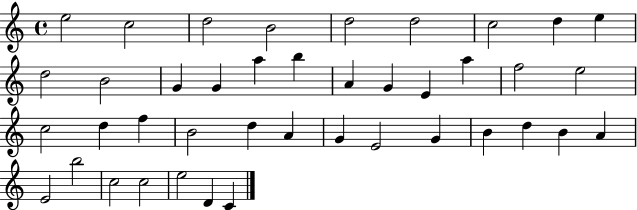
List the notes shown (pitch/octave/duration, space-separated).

E5/h C5/h D5/h B4/h D5/h D5/h C5/h D5/q E5/q D5/h B4/h G4/q G4/q A5/q B5/q A4/q G4/q E4/q A5/q F5/h E5/h C5/h D5/q F5/q B4/h D5/q A4/q G4/q E4/h G4/q B4/q D5/q B4/q A4/q E4/h B5/h C5/h C5/h E5/h D4/q C4/q